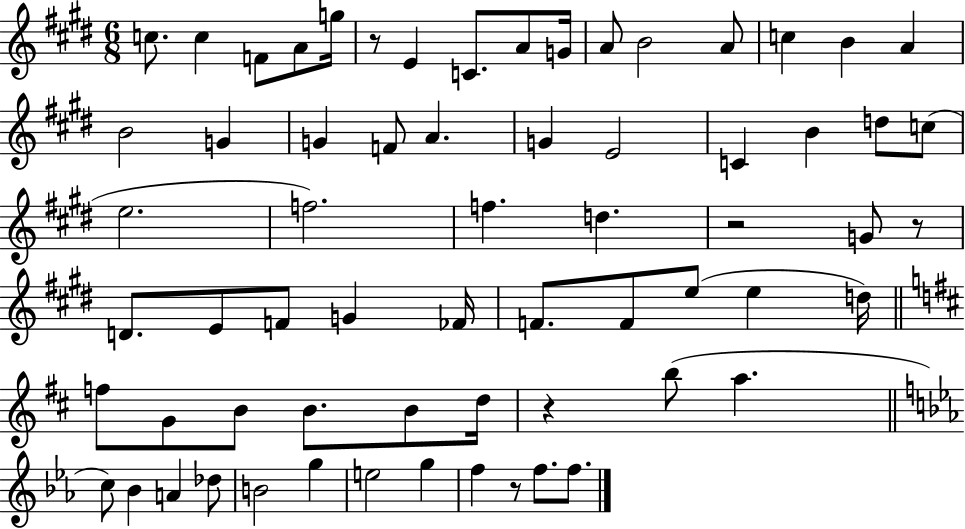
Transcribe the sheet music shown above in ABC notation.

X:1
T:
M:6/8
L:1/8
K:E
=c3/2 =c2 =F A =g/2 | z E2 =C3/2 A =G/2 | A B4 A | =c2 B2 A2 |
B4 =G2 | =G2 =F A3 | =G2 E4 | =C2 B2 =d (=c |
e6 | =f6) | =f3 =d3 | z4 =G z |
=D3/2 E =F =G2 _F/2 | =F3/2 =F (e e2 =d/2) ||
K:Bm
=f G B B3/2 B d/2 | z2 (b a3 ||
K:Eb
c) B2 =A2 _d | =B4 g2 | =e4 g2 | f2 z f3/2 f3/2 |]